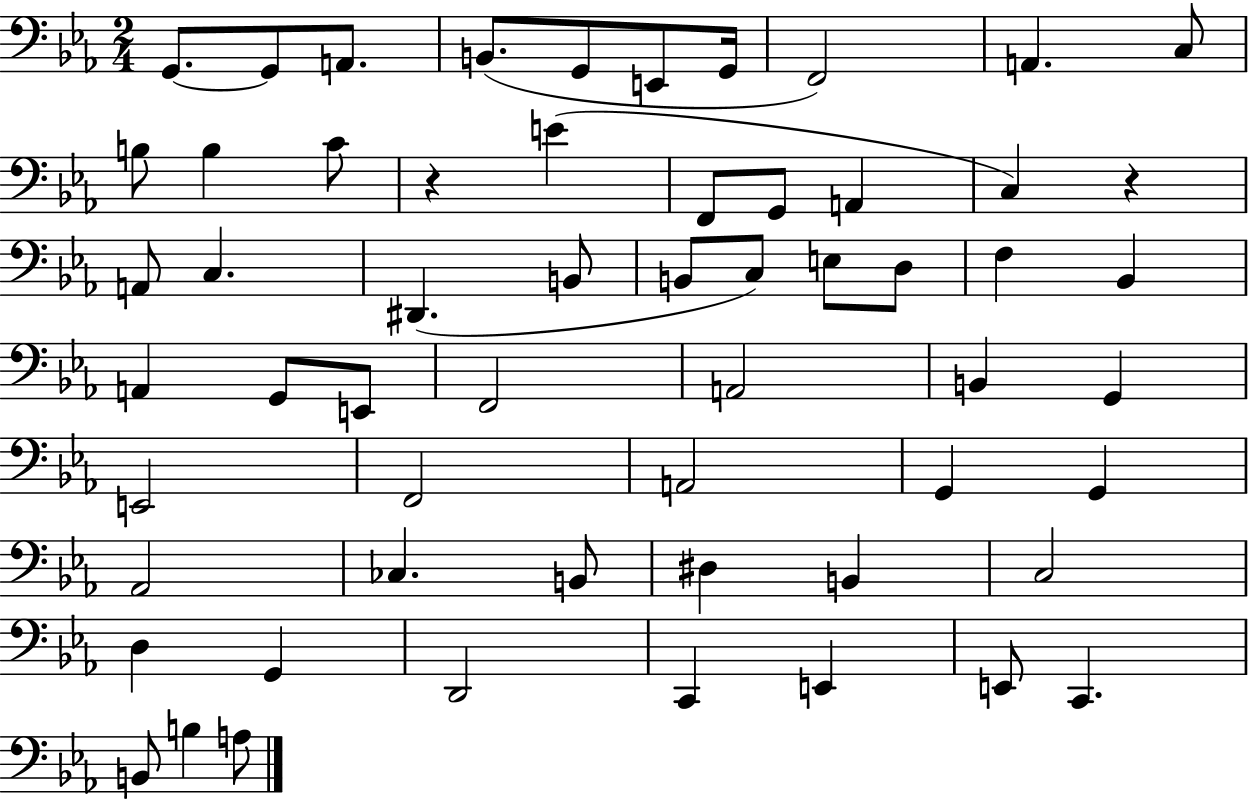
X:1
T:
M:2/4
L:1/8
K:Eb clef=bass
G,,3/2- G,, =A,,3/2 | (=B,,3/2 G,, =E,, G,,/2 | F,,4) | =A,,3 C, |
=B, =B,2 C | z2 (=E2 | F,, G,, =A,,2 | C,2) z2 |
=A,, C,3 | (^D,,3 =B,, | =B,, C,) =E, D, | F,2 B,,2 |
=A,,2 G,, =E,, | F,,4 | =A,,4 | =B,,2 G,,2 |
=E,,4 | F,,4 | =A,,4 | G,,2 G,,2 |
A,,4 | _C,3 =B,, | ^D,2 =B,,2 | C,4 |
D,2 G,,2 | D,,4 | C,,2 =E,,2 | =E,, C,,3 |
=B,, =B,2 =A, |]